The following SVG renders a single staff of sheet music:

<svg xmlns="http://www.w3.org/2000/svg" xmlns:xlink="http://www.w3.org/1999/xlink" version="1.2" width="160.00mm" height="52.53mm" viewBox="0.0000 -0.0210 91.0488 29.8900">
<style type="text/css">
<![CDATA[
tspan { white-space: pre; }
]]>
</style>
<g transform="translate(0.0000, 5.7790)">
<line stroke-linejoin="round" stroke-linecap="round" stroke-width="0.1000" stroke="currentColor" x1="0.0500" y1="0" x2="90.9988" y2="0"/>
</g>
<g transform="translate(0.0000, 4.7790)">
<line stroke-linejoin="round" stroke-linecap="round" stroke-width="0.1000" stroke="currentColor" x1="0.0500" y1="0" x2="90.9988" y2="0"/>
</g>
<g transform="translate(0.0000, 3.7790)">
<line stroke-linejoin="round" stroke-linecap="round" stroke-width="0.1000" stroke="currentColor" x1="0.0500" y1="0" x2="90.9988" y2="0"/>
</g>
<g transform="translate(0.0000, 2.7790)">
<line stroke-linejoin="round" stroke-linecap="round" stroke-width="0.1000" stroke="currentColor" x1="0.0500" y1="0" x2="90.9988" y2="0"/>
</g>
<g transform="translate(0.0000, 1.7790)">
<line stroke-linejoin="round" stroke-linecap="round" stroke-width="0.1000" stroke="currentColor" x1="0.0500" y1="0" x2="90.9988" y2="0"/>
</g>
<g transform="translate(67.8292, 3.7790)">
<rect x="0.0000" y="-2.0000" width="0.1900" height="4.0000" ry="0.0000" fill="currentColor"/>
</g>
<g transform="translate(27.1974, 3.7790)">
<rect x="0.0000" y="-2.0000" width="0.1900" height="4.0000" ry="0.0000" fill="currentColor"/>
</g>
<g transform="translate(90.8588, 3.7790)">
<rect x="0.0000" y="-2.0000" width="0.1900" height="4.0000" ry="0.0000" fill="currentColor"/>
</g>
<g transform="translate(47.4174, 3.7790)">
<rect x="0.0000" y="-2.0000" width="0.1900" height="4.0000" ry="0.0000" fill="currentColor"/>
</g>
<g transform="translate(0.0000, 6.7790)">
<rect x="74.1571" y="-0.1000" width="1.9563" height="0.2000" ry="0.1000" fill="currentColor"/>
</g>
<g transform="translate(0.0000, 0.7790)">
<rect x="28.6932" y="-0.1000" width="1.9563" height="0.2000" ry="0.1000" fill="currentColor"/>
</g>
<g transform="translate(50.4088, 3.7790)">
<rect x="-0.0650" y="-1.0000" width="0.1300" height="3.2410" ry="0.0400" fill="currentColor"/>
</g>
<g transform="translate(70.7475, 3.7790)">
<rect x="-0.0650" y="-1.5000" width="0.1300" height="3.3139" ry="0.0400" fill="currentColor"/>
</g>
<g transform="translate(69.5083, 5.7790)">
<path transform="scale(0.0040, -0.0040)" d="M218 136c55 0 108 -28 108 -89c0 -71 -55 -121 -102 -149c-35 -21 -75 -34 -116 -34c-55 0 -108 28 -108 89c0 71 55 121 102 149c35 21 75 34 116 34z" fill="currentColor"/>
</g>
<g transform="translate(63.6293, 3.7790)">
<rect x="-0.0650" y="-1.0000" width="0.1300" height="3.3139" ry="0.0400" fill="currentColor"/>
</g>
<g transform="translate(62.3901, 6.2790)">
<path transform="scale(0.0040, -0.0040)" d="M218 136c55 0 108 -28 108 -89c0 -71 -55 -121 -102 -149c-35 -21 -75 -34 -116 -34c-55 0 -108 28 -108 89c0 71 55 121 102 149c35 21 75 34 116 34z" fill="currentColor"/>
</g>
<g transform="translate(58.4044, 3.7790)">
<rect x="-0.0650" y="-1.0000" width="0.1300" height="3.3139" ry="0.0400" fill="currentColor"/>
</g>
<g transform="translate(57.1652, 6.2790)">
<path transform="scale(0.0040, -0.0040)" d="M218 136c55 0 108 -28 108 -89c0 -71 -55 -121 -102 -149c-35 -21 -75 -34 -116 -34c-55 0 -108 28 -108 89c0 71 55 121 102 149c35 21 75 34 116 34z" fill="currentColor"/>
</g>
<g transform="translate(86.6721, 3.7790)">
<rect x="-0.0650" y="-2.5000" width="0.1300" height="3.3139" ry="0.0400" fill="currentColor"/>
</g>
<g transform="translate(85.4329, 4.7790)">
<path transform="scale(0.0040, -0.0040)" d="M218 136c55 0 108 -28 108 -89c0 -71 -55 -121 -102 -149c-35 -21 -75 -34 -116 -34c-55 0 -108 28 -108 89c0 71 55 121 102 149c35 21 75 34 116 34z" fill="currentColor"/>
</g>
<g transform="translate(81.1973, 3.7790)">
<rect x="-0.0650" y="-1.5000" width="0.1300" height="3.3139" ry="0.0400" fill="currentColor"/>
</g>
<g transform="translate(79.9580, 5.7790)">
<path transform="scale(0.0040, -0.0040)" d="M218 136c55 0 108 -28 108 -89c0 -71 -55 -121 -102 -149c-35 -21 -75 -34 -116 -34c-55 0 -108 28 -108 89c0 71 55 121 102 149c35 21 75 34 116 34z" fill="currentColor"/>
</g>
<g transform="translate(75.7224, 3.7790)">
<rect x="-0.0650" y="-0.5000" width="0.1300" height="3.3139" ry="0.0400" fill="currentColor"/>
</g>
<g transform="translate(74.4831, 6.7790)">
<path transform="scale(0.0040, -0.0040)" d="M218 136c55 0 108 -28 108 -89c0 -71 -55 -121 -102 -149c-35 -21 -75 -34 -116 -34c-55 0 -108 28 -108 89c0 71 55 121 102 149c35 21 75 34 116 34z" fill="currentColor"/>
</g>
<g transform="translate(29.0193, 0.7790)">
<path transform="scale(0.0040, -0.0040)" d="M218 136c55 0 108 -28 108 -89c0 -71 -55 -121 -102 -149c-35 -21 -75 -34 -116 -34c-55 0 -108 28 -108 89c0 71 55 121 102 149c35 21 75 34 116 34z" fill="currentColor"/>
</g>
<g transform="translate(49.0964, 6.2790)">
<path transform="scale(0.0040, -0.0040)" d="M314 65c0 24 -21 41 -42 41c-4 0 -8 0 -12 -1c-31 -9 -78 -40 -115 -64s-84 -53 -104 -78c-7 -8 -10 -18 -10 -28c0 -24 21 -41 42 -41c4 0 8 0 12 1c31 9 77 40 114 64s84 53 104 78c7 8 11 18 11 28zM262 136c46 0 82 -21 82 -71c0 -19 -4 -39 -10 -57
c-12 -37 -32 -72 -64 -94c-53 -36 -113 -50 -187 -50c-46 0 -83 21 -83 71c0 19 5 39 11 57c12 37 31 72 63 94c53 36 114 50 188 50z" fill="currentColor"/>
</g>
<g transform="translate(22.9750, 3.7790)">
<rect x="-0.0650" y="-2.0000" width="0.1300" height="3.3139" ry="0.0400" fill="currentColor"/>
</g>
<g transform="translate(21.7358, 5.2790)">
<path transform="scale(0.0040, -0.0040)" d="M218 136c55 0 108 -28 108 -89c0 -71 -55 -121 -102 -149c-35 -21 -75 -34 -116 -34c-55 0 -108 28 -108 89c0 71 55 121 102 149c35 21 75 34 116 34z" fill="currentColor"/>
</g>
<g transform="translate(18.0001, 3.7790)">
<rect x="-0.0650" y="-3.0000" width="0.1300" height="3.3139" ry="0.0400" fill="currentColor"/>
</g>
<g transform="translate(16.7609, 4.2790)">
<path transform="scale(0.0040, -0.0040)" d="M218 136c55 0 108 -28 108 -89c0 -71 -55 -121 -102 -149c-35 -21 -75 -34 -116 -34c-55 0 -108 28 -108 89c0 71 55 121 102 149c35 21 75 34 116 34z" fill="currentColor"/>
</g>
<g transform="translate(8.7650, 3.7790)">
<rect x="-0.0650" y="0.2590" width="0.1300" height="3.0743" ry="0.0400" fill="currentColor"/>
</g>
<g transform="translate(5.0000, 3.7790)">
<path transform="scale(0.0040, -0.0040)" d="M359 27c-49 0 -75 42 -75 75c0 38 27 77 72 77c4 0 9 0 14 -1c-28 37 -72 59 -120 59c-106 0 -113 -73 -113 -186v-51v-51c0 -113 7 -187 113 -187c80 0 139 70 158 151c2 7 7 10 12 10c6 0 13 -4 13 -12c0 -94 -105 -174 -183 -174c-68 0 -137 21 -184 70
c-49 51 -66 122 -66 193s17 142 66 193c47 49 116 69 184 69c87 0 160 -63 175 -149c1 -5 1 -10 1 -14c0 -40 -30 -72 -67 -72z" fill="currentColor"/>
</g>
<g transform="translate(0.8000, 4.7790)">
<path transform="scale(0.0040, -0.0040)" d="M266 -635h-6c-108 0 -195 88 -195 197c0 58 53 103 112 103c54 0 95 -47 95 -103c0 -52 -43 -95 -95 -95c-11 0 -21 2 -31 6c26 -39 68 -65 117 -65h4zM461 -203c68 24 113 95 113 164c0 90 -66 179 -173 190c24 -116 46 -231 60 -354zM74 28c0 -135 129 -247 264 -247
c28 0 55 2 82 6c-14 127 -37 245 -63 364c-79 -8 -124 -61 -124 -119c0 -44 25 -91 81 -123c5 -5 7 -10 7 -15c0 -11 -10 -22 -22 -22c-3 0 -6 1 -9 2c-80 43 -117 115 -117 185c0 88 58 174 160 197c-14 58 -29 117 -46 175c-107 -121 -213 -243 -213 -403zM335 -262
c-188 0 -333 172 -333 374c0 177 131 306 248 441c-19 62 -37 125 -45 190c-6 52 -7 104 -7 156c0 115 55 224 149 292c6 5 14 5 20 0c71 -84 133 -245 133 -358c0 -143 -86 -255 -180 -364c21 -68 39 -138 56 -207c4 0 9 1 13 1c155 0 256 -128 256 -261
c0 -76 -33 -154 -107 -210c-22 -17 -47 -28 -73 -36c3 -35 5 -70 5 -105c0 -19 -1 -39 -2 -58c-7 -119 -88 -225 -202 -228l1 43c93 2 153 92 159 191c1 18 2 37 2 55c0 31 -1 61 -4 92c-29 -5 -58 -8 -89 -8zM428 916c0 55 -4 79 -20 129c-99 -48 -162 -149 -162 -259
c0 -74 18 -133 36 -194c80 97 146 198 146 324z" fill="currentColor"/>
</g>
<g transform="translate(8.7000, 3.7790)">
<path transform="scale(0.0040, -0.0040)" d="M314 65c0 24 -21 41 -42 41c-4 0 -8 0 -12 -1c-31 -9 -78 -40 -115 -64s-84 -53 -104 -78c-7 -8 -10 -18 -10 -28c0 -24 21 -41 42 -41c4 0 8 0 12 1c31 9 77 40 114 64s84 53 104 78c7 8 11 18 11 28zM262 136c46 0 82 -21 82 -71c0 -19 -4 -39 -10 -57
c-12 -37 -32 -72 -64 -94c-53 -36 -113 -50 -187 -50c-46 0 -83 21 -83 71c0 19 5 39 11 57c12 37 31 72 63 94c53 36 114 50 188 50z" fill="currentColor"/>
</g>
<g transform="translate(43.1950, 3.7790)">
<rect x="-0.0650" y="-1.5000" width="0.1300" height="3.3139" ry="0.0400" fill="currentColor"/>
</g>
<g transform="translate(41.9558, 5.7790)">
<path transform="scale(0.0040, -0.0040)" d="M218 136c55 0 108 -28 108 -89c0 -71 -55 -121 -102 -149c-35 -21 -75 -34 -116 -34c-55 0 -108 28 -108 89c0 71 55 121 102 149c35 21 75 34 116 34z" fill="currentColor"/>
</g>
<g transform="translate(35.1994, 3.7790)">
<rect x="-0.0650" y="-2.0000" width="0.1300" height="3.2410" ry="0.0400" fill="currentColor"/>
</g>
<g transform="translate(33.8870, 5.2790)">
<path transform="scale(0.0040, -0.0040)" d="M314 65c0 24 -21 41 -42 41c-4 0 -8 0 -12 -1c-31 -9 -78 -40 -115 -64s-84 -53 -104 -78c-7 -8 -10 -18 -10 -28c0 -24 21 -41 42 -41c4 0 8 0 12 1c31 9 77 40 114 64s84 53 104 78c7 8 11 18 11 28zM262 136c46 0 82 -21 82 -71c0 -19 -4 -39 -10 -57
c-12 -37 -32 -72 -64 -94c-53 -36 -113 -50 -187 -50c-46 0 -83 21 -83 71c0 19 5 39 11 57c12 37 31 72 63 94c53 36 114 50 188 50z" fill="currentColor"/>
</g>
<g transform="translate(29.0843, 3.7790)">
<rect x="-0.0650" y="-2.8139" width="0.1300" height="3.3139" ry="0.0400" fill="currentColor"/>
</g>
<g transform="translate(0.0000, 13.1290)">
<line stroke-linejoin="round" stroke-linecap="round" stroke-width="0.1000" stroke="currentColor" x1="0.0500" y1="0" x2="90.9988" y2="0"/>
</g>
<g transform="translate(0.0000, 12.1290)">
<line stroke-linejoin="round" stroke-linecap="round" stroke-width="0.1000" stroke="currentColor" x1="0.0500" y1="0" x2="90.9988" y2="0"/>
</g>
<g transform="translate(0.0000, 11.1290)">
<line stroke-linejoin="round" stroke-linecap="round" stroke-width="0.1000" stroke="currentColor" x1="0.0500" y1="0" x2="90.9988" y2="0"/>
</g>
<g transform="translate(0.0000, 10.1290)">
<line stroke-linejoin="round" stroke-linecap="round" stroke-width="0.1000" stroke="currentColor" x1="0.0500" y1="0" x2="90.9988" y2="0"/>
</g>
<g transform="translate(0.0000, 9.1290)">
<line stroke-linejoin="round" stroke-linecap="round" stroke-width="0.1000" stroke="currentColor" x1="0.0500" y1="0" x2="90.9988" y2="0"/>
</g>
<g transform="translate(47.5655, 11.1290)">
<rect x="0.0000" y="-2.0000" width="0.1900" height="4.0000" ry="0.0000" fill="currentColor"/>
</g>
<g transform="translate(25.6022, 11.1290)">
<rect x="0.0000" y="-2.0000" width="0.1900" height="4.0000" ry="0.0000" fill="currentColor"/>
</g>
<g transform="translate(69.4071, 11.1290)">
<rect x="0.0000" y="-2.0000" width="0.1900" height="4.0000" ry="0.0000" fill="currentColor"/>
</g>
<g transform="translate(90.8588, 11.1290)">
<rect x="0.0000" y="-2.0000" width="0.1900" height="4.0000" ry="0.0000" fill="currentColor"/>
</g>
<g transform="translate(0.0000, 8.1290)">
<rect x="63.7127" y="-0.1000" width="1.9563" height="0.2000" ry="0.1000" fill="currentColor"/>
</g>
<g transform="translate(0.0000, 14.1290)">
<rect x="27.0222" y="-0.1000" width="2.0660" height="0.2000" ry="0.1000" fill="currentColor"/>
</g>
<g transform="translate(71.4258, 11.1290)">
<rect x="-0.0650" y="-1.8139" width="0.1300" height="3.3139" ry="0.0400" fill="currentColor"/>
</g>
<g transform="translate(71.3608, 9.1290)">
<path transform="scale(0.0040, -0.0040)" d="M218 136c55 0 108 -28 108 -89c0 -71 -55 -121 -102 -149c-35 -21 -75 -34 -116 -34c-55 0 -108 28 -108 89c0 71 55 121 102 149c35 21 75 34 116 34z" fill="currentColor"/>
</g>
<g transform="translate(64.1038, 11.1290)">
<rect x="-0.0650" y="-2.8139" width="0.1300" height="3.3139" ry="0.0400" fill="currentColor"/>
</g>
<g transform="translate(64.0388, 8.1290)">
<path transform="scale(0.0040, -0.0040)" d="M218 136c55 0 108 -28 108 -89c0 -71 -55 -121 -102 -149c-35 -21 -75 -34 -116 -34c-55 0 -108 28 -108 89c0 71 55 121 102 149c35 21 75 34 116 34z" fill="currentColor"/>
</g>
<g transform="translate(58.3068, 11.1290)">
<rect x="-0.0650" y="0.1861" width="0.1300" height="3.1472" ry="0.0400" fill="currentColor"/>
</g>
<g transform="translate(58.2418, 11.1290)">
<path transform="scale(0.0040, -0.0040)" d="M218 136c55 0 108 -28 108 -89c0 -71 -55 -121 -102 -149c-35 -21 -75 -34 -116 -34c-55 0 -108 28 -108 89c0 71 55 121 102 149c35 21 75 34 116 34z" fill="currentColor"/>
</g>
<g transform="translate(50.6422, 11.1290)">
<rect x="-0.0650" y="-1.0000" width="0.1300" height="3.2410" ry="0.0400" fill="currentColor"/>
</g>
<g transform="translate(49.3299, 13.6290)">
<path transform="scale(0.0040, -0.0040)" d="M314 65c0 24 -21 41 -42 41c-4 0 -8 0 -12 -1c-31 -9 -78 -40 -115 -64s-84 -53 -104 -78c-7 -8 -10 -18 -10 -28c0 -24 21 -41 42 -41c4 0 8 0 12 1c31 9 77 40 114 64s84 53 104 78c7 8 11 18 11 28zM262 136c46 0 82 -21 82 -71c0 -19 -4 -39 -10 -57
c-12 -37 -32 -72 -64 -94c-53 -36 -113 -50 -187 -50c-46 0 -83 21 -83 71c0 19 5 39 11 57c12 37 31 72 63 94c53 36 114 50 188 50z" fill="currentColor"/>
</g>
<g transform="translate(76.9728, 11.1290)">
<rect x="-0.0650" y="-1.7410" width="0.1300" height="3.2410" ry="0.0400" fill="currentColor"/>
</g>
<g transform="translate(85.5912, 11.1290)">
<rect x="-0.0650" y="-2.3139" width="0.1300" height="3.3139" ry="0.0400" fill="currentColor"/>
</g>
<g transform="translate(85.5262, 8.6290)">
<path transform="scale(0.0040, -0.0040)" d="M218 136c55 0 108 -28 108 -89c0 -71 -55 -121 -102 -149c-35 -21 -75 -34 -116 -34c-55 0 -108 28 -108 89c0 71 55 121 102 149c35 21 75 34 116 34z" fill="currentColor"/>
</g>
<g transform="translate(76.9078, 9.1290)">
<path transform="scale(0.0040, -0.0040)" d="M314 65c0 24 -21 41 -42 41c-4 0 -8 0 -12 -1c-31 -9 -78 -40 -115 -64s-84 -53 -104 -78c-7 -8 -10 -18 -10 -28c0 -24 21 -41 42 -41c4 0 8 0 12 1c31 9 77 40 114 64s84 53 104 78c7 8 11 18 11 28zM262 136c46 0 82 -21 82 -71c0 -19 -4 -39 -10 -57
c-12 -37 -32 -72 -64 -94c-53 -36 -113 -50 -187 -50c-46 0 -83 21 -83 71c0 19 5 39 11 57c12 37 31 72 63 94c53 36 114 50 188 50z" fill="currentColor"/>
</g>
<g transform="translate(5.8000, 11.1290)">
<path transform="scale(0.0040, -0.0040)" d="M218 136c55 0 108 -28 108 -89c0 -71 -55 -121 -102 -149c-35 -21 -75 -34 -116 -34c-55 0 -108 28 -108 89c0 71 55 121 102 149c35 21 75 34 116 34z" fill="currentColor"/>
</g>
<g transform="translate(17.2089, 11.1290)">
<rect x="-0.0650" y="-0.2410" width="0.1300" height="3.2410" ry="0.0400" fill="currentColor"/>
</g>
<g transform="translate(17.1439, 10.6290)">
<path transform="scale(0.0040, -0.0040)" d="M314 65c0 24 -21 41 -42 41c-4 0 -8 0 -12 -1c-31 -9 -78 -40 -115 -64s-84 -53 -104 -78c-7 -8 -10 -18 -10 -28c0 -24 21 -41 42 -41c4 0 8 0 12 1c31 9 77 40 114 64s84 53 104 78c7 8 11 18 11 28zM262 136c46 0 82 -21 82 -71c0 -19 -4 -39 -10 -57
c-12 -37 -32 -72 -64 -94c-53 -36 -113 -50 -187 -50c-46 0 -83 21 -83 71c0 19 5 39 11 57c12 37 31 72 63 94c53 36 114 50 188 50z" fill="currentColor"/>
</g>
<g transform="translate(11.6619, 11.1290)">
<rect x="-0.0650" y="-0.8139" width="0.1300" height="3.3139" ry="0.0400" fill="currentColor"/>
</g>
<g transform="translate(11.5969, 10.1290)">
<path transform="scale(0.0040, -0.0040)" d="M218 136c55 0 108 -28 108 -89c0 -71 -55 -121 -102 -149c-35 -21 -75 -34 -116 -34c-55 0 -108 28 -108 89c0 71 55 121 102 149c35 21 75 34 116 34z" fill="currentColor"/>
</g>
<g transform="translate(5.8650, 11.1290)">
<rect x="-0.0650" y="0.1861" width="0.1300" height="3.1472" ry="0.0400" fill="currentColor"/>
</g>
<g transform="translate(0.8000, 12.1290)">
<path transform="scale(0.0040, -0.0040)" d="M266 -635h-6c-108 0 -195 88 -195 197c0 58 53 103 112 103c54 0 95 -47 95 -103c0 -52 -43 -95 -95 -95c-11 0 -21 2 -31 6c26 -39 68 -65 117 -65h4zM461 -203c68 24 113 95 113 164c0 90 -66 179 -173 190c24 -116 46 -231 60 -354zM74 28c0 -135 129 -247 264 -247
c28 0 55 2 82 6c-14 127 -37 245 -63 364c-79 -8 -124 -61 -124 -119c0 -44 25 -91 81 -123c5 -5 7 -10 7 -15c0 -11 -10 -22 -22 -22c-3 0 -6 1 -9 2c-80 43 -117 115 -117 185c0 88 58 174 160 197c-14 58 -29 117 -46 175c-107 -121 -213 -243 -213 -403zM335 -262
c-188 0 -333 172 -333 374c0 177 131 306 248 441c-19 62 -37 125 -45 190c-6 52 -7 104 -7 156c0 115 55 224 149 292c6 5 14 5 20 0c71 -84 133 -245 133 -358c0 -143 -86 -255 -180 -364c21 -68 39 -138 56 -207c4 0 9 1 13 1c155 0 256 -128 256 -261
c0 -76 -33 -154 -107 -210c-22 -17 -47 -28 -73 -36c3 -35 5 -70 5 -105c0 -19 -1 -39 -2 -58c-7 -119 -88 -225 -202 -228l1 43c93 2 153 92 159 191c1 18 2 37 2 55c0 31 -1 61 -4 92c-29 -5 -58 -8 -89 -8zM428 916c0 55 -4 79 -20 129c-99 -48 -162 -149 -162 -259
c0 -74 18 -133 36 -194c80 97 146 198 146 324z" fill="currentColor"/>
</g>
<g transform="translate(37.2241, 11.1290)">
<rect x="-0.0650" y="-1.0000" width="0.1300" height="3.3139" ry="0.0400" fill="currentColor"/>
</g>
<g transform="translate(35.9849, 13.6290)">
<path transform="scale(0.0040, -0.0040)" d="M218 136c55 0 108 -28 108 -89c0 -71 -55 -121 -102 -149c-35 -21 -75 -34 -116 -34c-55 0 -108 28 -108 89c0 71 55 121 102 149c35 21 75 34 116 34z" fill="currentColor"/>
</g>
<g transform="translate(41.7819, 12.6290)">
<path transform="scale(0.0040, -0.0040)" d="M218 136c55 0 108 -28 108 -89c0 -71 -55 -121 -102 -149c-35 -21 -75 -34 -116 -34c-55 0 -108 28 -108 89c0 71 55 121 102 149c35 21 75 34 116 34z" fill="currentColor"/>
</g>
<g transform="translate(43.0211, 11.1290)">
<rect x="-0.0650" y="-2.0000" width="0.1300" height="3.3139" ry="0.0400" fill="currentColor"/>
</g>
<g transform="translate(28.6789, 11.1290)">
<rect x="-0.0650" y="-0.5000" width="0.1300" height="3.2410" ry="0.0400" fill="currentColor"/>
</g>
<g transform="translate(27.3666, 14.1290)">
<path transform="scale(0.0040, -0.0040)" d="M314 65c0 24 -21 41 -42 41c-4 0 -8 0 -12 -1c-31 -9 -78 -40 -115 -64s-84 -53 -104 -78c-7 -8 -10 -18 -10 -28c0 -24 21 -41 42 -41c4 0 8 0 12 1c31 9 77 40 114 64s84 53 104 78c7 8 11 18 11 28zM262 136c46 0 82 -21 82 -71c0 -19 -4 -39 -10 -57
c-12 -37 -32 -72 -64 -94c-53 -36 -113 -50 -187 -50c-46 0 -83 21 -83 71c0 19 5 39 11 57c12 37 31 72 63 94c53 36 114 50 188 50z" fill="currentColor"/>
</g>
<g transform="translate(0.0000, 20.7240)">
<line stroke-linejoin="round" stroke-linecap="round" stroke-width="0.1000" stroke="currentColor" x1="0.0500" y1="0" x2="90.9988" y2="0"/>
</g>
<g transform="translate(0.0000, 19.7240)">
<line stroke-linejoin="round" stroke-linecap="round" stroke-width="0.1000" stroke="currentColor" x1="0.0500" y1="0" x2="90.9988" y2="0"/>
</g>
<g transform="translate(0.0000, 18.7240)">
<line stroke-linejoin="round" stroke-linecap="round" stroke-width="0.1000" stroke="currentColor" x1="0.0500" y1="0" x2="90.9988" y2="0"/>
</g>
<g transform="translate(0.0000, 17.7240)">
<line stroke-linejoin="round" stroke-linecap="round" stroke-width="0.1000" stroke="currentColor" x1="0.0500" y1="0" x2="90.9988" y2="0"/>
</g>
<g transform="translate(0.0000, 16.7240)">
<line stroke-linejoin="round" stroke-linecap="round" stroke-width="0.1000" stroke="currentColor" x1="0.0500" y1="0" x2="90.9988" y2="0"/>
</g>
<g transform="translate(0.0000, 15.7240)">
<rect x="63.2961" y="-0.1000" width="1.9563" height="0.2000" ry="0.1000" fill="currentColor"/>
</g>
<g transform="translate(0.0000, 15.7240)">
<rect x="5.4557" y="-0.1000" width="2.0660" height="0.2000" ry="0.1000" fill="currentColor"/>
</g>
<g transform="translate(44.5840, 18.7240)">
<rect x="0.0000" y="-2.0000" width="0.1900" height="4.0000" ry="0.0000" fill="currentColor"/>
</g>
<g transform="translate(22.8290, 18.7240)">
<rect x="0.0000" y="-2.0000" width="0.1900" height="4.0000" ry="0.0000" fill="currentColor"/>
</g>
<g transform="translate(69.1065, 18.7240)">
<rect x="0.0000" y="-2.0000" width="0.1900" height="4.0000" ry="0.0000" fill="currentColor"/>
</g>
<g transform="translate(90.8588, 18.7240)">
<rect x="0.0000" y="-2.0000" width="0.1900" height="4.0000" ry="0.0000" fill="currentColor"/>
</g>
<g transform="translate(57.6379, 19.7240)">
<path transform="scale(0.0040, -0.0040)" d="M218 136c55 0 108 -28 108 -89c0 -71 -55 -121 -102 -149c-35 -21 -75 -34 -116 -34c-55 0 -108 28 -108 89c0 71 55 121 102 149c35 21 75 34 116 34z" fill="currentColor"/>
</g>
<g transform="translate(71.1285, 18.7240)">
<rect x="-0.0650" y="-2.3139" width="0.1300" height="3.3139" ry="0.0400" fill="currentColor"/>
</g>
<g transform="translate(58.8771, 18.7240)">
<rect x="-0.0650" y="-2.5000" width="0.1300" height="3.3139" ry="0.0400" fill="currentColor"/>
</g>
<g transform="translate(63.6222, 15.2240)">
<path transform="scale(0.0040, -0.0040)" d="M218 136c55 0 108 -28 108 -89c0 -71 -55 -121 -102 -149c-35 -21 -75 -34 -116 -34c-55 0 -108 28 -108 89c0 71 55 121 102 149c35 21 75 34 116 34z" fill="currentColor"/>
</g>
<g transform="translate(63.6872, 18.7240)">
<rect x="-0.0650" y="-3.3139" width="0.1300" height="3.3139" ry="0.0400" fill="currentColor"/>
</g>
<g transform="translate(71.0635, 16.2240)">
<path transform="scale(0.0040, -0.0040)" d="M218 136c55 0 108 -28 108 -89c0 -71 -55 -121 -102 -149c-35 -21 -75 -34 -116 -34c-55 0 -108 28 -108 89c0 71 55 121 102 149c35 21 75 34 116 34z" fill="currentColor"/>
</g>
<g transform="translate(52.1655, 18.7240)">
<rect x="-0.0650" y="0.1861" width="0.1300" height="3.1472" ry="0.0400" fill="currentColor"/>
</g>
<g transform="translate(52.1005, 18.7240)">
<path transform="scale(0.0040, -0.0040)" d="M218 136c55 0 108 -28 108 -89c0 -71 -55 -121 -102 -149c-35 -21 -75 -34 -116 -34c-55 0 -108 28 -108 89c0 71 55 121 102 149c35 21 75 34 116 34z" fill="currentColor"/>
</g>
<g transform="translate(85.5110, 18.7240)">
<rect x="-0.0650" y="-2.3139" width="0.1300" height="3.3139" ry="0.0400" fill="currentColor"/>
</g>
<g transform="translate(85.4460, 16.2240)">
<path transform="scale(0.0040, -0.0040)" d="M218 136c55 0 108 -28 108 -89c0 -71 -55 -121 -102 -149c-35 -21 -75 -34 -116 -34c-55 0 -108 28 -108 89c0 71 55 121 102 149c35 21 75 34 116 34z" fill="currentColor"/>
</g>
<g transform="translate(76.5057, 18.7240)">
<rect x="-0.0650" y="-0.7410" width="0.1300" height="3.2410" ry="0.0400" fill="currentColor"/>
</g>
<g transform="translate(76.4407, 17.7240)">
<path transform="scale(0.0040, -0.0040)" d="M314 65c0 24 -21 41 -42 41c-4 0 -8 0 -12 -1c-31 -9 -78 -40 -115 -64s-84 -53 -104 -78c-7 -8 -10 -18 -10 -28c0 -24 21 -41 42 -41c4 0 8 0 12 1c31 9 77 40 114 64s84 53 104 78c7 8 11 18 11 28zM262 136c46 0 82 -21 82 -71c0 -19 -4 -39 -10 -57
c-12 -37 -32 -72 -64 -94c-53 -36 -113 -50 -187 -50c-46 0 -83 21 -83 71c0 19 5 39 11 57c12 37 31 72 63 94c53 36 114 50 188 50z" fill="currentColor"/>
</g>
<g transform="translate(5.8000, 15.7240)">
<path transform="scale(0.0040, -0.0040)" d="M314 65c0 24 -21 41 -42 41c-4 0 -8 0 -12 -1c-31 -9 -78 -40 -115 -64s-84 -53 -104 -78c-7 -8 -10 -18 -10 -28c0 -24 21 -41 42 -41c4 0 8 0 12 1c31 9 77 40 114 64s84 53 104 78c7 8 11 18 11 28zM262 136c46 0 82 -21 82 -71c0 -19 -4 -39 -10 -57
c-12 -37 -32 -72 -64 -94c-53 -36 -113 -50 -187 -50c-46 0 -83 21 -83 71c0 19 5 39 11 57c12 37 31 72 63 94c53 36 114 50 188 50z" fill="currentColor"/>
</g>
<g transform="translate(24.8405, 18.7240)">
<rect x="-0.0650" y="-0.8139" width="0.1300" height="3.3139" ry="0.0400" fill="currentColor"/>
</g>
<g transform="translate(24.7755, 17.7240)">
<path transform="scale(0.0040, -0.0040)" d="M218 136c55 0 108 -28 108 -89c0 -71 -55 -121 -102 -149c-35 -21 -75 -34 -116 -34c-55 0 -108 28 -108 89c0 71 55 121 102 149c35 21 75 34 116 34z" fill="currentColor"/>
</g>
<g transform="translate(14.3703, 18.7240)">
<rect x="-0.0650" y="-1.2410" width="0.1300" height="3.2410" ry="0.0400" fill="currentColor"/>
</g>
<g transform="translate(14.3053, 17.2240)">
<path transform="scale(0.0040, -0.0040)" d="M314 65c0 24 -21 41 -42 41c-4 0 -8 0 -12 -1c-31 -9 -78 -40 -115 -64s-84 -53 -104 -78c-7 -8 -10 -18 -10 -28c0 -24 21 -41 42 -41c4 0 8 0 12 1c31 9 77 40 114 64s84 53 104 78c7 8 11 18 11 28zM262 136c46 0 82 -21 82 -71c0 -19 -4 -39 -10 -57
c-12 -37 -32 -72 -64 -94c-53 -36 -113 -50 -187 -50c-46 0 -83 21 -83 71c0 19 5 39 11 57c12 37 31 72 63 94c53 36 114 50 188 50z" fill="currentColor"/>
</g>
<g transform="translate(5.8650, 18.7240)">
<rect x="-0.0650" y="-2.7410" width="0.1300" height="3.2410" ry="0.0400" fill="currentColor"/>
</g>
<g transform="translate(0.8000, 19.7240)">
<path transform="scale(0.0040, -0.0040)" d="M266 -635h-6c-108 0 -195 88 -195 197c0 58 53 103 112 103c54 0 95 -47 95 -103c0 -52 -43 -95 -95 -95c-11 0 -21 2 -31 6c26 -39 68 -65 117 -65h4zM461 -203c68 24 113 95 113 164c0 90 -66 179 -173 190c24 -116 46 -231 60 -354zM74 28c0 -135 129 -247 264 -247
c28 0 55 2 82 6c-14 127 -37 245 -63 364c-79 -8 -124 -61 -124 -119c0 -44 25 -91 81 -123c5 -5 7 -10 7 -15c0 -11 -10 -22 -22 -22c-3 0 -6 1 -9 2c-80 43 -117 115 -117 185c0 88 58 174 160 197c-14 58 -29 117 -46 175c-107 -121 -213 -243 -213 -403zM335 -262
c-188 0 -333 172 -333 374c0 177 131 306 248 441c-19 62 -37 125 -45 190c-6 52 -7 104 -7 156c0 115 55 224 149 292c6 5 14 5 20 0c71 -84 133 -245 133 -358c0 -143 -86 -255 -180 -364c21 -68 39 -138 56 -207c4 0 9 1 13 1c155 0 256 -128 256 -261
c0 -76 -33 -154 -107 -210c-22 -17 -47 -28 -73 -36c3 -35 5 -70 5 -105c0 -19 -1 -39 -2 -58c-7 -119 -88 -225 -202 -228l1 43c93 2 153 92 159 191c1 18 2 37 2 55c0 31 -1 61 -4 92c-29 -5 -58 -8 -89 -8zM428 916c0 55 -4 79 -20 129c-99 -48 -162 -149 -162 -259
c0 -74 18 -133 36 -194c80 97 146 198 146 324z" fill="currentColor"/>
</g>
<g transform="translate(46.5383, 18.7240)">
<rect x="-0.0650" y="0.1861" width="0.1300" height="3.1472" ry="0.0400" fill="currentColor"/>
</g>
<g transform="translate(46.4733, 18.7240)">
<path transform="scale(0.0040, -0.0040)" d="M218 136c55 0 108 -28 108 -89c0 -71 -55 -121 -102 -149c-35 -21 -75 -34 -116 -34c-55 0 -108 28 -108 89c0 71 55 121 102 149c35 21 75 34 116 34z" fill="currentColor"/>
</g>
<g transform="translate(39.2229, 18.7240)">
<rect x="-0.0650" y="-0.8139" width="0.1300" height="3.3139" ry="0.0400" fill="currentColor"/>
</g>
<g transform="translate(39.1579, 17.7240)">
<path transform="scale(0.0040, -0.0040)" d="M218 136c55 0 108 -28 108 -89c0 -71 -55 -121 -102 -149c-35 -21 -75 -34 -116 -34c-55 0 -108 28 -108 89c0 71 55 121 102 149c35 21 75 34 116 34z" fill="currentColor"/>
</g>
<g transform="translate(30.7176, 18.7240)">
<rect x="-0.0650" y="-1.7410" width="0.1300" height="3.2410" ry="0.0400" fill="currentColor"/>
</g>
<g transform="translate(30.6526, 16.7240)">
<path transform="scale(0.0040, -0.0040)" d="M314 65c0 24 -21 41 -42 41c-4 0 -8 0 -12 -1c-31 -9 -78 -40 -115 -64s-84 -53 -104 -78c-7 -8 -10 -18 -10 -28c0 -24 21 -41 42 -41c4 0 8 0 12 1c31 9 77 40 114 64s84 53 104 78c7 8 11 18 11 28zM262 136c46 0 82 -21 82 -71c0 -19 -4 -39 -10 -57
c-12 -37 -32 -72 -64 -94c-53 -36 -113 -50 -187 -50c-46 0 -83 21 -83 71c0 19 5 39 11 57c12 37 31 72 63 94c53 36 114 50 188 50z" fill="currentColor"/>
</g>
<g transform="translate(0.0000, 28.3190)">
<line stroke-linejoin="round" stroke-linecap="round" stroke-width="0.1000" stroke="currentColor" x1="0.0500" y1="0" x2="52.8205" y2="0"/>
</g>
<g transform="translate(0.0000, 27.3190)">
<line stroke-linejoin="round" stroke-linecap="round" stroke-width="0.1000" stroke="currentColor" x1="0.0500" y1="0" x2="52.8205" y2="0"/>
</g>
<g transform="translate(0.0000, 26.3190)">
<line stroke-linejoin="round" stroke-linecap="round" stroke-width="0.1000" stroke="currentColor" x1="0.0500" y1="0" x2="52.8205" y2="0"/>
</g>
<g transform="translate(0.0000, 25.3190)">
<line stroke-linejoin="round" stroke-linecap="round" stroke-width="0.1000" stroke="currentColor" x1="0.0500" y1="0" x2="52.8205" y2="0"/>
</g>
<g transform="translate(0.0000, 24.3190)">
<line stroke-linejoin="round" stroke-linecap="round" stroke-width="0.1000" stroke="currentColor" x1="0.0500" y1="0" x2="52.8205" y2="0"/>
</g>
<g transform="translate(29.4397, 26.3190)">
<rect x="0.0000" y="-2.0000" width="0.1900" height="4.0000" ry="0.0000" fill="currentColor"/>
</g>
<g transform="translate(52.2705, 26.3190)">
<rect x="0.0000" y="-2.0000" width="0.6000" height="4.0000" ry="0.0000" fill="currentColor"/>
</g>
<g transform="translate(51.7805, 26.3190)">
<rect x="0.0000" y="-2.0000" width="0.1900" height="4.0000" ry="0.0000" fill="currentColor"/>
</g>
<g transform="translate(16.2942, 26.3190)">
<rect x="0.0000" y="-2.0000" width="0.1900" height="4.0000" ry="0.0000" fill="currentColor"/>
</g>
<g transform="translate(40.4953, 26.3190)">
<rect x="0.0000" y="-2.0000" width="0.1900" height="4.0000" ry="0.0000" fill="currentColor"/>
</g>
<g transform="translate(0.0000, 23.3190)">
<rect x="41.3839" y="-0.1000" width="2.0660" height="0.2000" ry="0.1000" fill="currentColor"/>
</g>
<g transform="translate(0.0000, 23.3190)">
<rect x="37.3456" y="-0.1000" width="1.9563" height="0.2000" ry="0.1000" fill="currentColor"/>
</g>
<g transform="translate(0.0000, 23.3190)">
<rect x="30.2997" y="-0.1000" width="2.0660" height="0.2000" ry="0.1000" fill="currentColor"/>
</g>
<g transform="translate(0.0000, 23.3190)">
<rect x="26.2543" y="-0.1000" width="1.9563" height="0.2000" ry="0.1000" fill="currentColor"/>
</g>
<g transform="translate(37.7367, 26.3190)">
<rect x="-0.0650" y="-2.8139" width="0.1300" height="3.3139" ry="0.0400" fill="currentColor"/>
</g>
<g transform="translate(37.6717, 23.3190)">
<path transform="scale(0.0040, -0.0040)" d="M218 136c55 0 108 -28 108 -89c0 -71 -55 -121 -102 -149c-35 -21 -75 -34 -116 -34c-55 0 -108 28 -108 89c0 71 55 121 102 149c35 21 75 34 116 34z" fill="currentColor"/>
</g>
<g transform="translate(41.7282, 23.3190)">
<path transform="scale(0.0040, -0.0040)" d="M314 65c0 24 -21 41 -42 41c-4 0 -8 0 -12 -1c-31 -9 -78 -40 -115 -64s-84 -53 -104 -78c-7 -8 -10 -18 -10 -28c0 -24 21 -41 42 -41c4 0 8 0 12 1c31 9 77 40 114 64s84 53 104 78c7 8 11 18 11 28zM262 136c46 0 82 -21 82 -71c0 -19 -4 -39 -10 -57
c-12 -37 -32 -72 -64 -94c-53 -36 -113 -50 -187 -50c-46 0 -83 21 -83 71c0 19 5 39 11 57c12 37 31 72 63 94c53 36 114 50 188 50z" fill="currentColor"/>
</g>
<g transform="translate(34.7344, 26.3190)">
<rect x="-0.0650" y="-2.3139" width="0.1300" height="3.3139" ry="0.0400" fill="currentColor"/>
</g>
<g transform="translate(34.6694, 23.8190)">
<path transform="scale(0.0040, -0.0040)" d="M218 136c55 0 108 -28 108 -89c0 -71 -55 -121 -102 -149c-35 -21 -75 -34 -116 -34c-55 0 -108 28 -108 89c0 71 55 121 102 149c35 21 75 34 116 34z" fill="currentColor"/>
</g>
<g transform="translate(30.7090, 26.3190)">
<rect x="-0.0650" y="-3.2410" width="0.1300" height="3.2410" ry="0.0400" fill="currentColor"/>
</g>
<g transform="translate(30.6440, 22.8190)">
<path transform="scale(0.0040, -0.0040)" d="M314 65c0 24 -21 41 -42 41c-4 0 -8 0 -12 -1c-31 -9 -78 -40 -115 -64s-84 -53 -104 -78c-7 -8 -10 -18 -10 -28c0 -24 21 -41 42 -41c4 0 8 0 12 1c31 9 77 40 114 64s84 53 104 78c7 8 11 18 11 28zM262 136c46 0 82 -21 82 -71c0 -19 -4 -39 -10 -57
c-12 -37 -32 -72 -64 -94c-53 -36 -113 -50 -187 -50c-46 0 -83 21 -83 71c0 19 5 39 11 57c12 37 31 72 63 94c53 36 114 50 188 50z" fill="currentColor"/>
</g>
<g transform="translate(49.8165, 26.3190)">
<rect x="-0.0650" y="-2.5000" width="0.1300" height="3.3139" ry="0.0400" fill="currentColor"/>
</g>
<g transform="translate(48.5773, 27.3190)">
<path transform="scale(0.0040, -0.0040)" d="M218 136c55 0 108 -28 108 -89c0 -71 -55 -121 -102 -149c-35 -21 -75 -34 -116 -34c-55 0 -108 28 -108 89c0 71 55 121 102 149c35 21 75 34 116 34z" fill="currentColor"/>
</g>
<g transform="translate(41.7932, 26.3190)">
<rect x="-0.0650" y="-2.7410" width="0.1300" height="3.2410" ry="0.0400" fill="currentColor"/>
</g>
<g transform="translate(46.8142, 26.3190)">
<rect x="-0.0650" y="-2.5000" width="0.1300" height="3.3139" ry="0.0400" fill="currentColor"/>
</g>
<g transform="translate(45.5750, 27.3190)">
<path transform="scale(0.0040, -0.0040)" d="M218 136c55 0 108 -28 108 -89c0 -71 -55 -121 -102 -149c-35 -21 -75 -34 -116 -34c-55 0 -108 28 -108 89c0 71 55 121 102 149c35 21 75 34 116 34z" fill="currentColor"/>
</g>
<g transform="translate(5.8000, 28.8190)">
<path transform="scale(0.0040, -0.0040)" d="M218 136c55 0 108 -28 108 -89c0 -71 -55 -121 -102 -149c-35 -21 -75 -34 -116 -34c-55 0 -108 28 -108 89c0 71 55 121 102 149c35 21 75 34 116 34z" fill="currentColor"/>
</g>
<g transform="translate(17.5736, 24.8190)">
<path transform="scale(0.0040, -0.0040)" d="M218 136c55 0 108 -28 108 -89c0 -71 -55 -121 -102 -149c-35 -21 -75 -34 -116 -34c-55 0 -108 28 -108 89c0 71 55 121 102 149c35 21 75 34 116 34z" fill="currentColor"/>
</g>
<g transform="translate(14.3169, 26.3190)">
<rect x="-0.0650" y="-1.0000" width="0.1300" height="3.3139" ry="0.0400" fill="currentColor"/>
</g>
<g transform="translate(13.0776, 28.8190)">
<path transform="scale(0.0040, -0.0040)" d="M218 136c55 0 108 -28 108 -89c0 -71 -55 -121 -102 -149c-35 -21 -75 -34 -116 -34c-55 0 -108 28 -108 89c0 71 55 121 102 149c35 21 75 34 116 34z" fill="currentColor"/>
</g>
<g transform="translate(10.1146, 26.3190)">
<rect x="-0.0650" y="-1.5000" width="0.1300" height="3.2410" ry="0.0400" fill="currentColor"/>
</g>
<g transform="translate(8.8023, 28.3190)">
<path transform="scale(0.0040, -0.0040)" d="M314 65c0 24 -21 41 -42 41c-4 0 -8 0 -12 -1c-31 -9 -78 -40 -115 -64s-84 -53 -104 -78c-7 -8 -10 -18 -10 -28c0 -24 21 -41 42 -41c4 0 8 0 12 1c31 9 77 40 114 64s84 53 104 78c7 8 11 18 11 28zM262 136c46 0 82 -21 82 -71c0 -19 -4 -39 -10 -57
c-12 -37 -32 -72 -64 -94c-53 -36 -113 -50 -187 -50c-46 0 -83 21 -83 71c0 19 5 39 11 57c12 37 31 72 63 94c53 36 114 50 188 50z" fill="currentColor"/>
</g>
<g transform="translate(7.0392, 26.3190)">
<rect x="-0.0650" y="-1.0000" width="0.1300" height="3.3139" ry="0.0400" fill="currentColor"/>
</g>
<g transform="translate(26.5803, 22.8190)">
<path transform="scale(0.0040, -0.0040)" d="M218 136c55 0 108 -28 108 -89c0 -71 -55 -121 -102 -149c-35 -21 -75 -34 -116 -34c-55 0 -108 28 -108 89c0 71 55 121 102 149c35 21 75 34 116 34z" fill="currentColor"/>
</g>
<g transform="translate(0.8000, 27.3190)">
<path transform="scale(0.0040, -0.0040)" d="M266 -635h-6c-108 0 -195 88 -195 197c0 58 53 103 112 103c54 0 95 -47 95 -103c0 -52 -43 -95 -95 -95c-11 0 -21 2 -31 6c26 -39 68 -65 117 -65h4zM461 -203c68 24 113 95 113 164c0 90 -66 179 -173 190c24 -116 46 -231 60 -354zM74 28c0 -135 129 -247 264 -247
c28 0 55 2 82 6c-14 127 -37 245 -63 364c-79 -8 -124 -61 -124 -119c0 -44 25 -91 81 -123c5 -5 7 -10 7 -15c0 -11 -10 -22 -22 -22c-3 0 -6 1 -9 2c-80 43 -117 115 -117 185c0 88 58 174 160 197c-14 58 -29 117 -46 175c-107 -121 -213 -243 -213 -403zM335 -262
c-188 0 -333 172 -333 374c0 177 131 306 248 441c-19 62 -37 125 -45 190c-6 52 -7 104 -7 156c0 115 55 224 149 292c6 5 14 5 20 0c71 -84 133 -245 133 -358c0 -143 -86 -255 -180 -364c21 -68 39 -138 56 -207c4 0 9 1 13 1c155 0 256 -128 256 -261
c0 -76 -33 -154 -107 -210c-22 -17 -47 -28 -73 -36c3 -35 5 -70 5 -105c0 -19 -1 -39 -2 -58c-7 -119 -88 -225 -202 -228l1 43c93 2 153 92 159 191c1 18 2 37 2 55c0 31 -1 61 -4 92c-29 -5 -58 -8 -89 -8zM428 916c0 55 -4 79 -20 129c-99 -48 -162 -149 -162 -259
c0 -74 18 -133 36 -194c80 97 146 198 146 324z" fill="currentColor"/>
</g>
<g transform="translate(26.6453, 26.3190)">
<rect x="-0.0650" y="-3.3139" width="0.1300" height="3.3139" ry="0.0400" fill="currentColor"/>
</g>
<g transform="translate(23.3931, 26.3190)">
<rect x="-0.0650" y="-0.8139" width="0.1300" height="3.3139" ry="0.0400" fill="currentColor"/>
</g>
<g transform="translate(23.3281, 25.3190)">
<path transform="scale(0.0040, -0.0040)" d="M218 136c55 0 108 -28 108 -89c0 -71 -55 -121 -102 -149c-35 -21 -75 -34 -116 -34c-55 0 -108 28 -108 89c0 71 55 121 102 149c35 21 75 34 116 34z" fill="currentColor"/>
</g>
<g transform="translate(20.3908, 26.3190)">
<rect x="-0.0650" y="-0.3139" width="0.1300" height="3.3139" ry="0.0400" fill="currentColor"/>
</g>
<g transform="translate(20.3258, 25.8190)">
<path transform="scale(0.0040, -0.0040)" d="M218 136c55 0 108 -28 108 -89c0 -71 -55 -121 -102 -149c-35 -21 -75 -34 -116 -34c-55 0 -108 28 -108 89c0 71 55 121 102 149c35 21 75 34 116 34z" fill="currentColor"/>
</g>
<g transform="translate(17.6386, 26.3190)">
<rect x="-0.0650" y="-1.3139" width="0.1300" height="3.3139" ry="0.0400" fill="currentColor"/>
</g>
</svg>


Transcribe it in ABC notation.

X:1
T:
M:C
L:1/8
K:C
B4 A2 F2 | a2 F4 E2 | D4 D2 D2 | E2 C2 E2 G2 |
B2 d2 c4 | C4 D2 F2 | D4 B2 a2 | f2 f4 g2 |
a4 e4 | d2 f4 d2 | B2 B2 G2 b2 | g2 d4 g2 |
D2 E4 D2 | e2 c2 d2 b2 | b4 g2 a2 | a4 G2 G2 |]